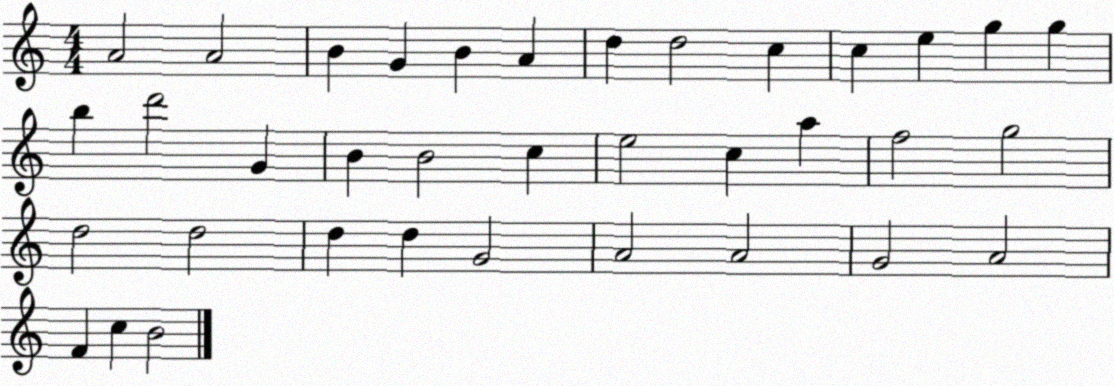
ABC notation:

X:1
T:
M:4/4
L:1/8
K:C
A4 A4 | B2 G2 B2 A2 | d2 d4 c2 | c2 e2 g2 g2 |
b2 d'4 G2 | B2 B4 c2 | e4 c2 a2 | f4 g4 |
d4 d4 | d2 d2 G4 | A4 A4 | G4 A4 |
F2 c2 B4 |]